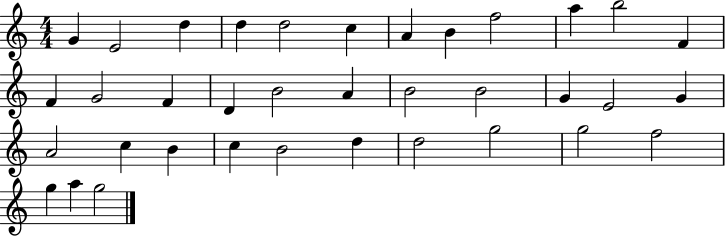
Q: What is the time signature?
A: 4/4